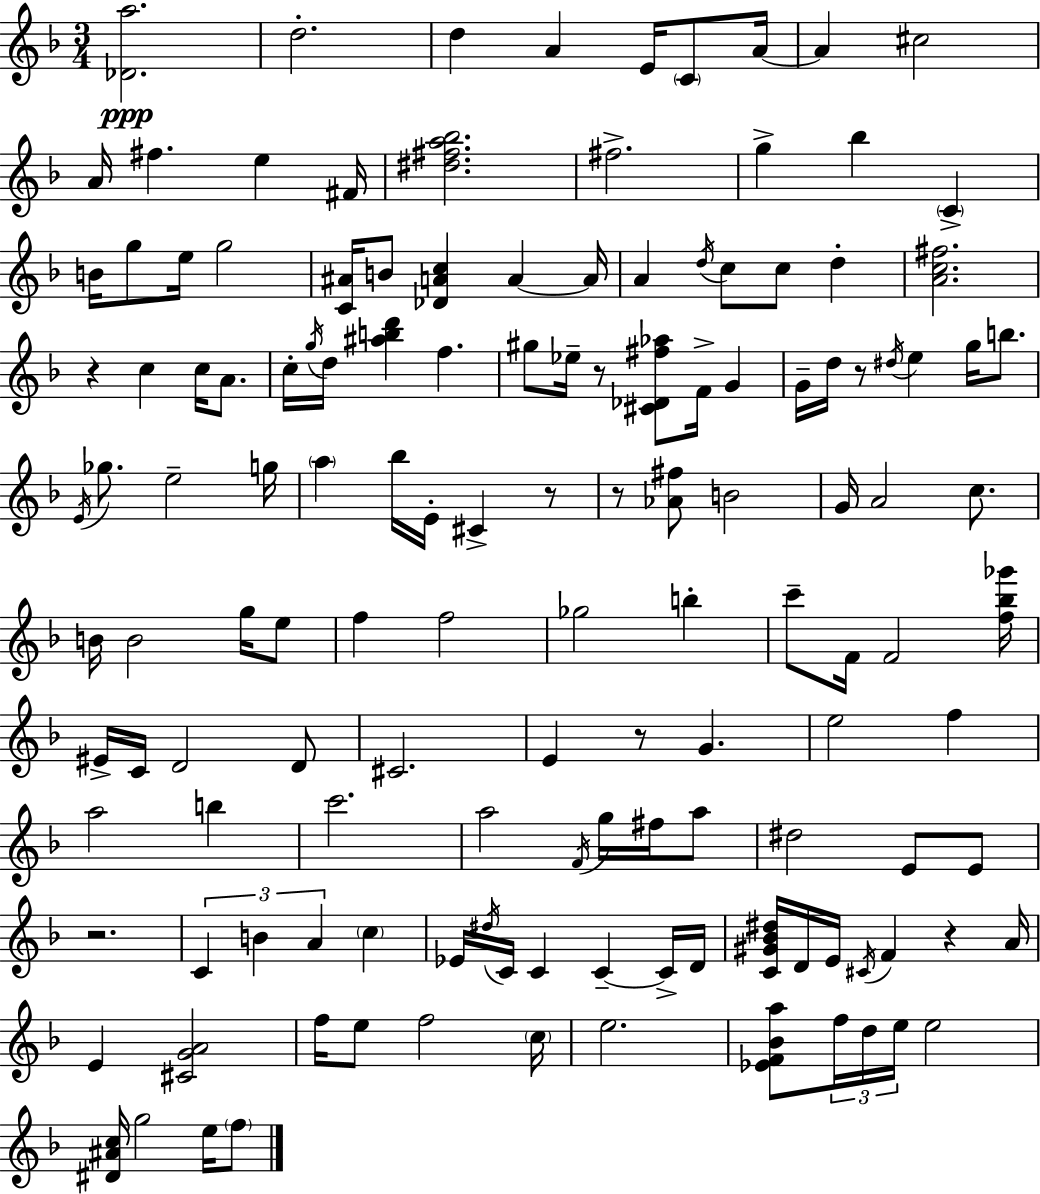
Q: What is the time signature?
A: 3/4